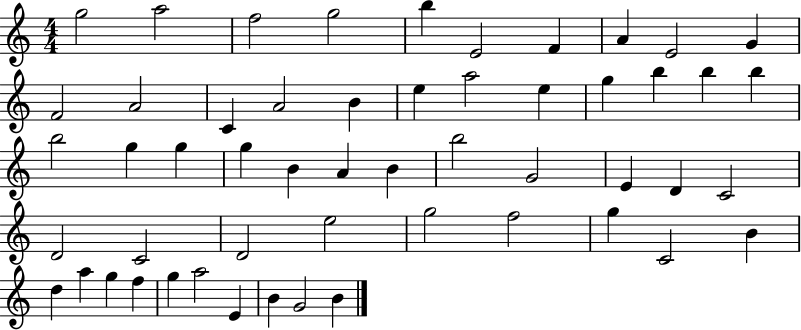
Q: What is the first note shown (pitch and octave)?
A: G5